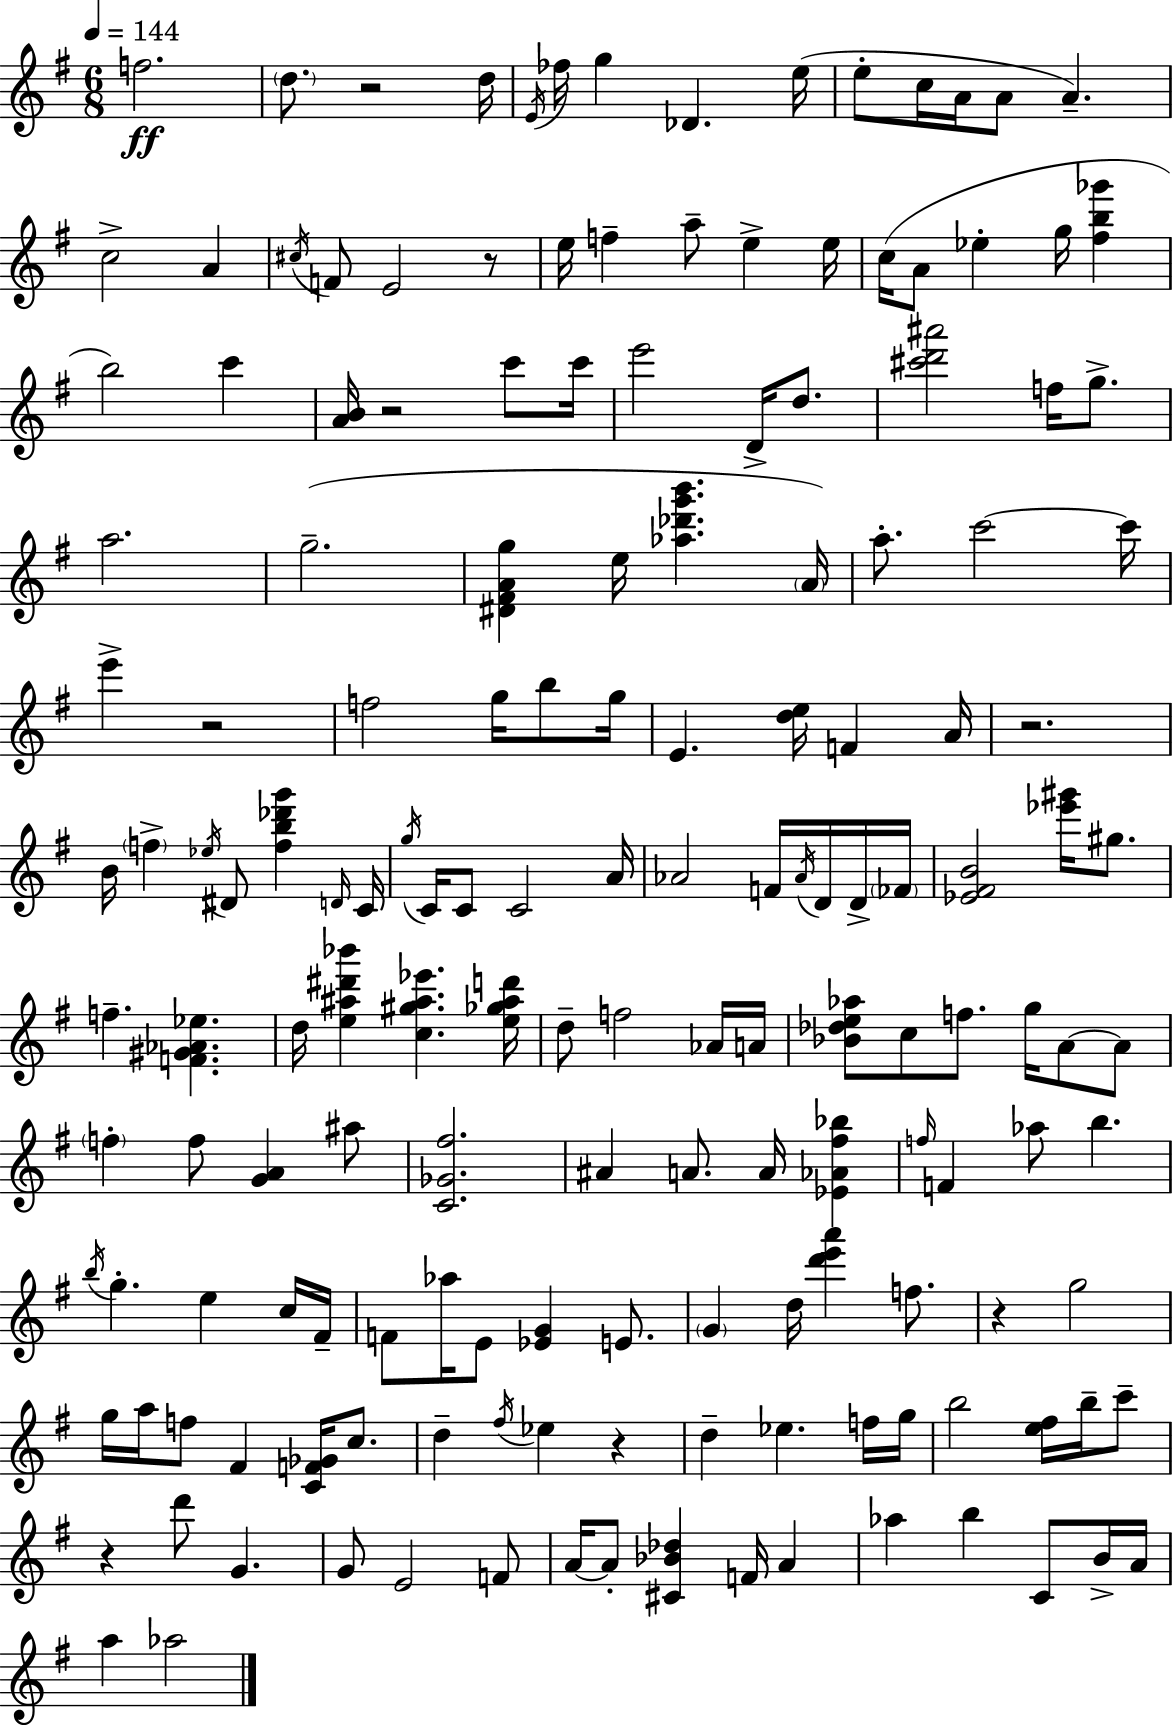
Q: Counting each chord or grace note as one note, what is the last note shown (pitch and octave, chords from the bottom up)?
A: Ab5